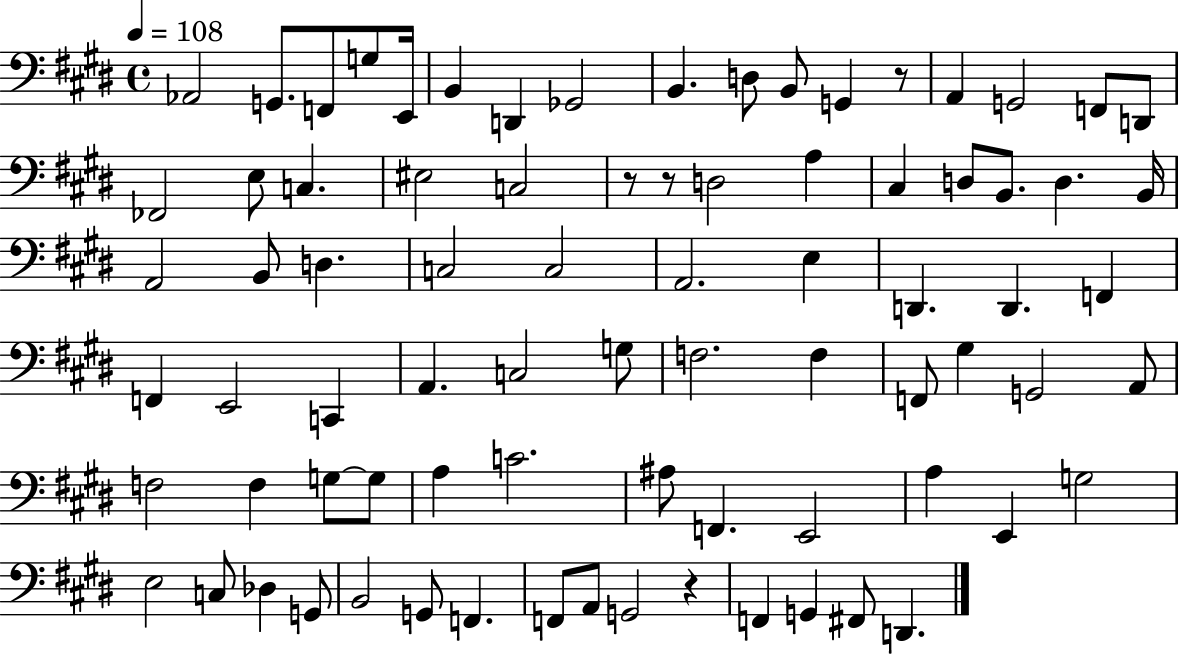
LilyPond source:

{
  \clef bass
  \time 4/4
  \defaultTimeSignature
  \key e \major
  \tempo 4 = 108
  aes,2 g,8. f,8 g8 e,16 | b,4 d,4 ges,2 | b,4. d8 b,8 g,4 r8 | a,4 g,2 f,8 d,8 | \break fes,2 e8 c4. | eis2 c2 | r8 r8 d2 a4 | cis4 d8 b,8. d4. b,16 | \break a,2 b,8 d4. | c2 c2 | a,2. e4 | d,4. d,4. f,4 | \break f,4 e,2 c,4 | a,4. c2 g8 | f2. f4 | f,8 gis4 g,2 a,8 | \break f2 f4 g8~ g8 | a4 c'2. | ais8 f,4. e,2 | a4 e,4 g2 | \break e2 c8 des4 g,8 | b,2 g,8 f,4. | f,8 a,8 g,2 r4 | f,4 g,4 fis,8 d,4. | \break \bar "|."
}